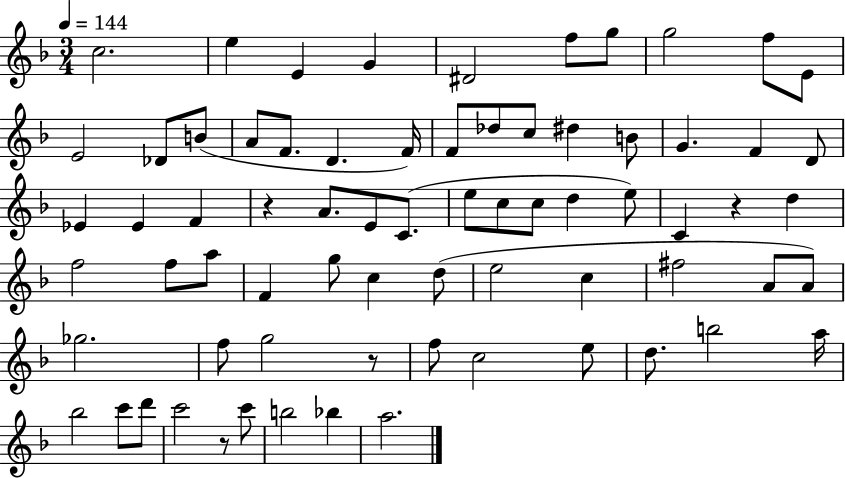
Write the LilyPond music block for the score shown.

{
  \clef treble
  \numericTimeSignature
  \time 3/4
  \key f \major
  \tempo 4 = 144
  c''2. | e''4 e'4 g'4 | dis'2 f''8 g''8 | g''2 f''8 e'8 | \break e'2 des'8 b'8( | a'8 f'8. d'4. f'16) | f'8 des''8 c''8 dis''4 b'8 | g'4. f'4 d'8 | \break ees'4 ees'4 f'4 | r4 a'8. e'8 c'8.( | e''8 c''8 c''8 d''4 e''8) | c'4 r4 d''4 | \break f''2 f''8 a''8 | f'4 g''8 c''4 d''8( | e''2 c''4 | fis''2 a'8 a'8) | \break ges''2. | f''8 g''2 r8 | f''8 c''2 e''8 | d''8. b''2 a''16 | \break bes''2 c'''8 d'''8 | c'''2 r8 c'''8 | b''2 bes''4 | a''2. | \break \bar "|."
}